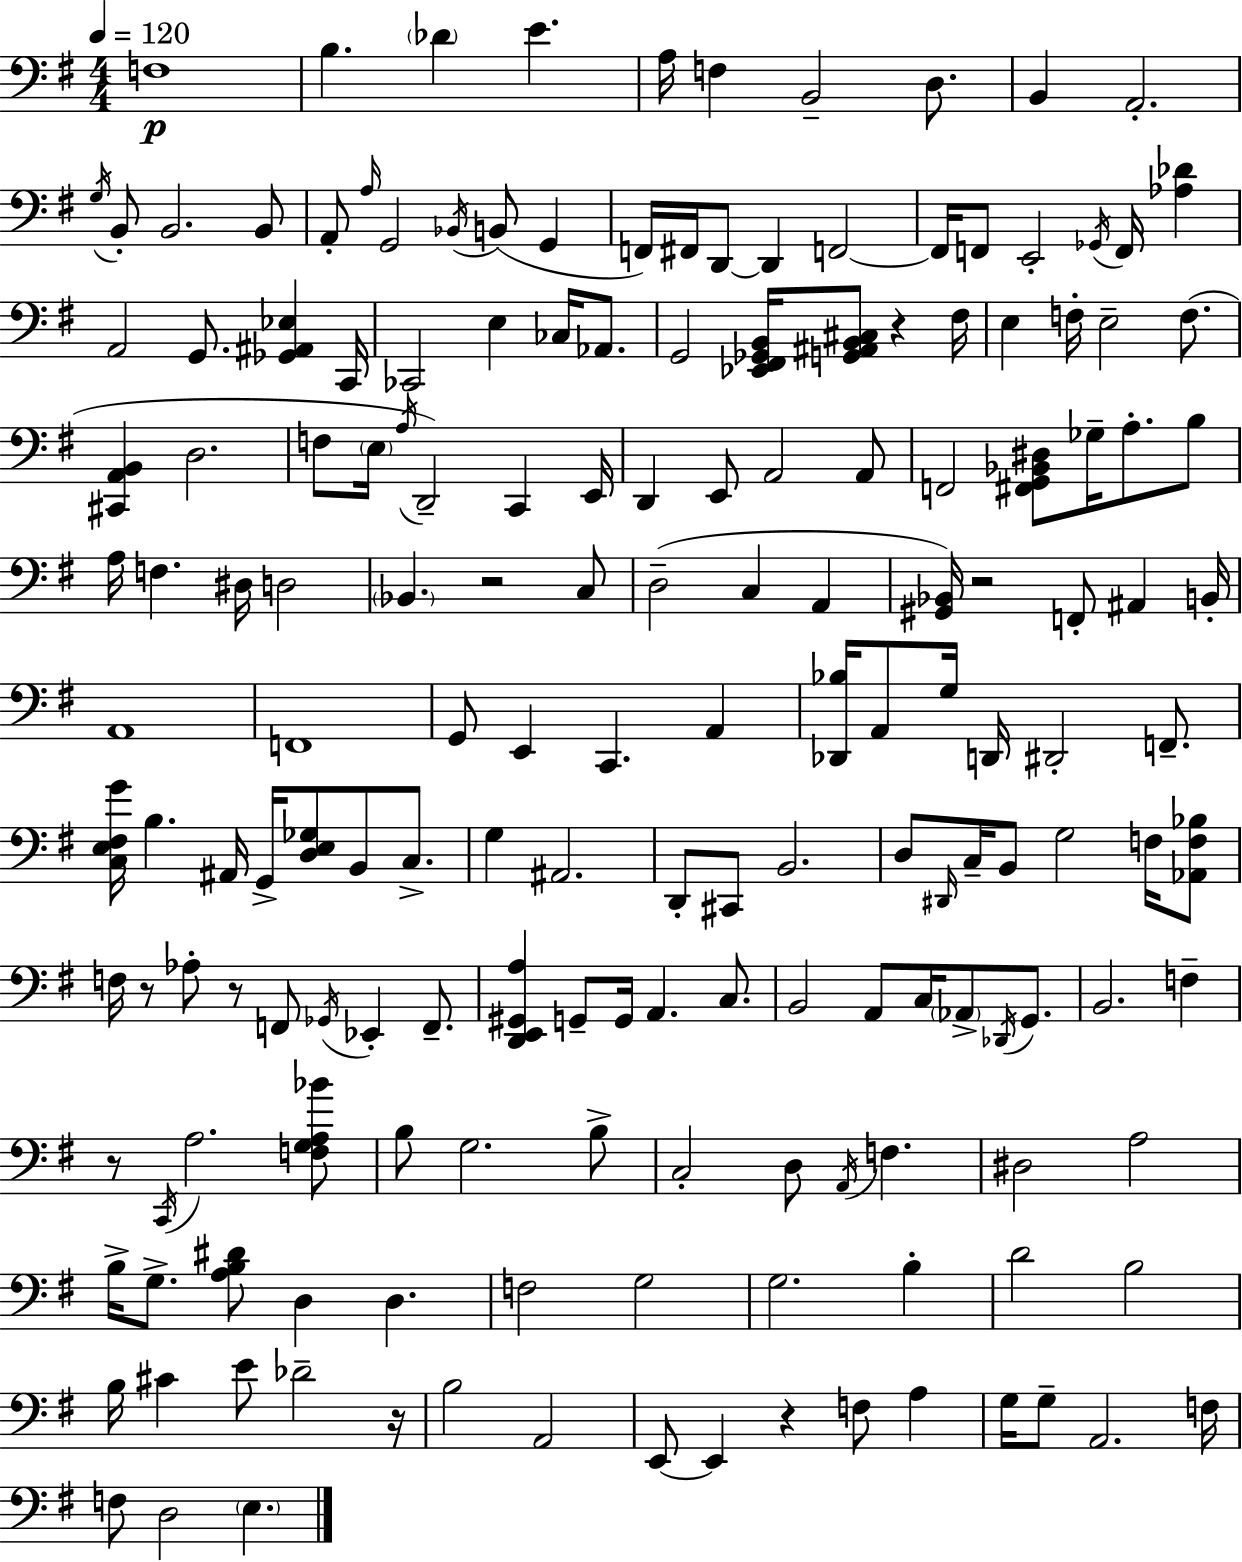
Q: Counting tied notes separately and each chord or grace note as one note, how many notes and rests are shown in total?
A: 175